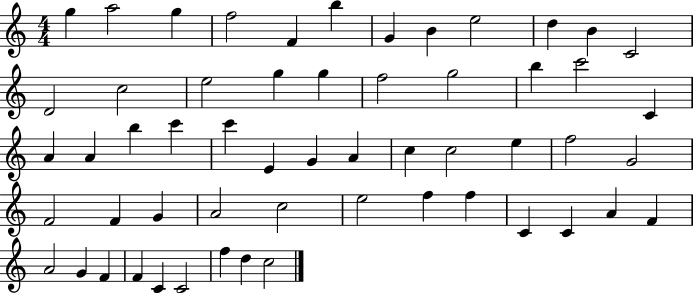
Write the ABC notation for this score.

X:1
T:
M:4/4
L:1/8
K:C
g2 a4 g2 | f4 F2 b2 | G2 B2 e4 | d2 B2 C4 |
D4 c4 | e4 g2 g2 | f4 g4 | b2 c'4 C2 |
A2 A2 b2 c'2 | c'2 E2 G2 A2 | c2 c4 e2 | f4 G4 |
F4 F2 G2 | A4 c4 | e4 f2 f2 | C2 C2 A2 F2 |
A4 G2 F2 | F2 C2 C4 | f2 d2 c4 |]